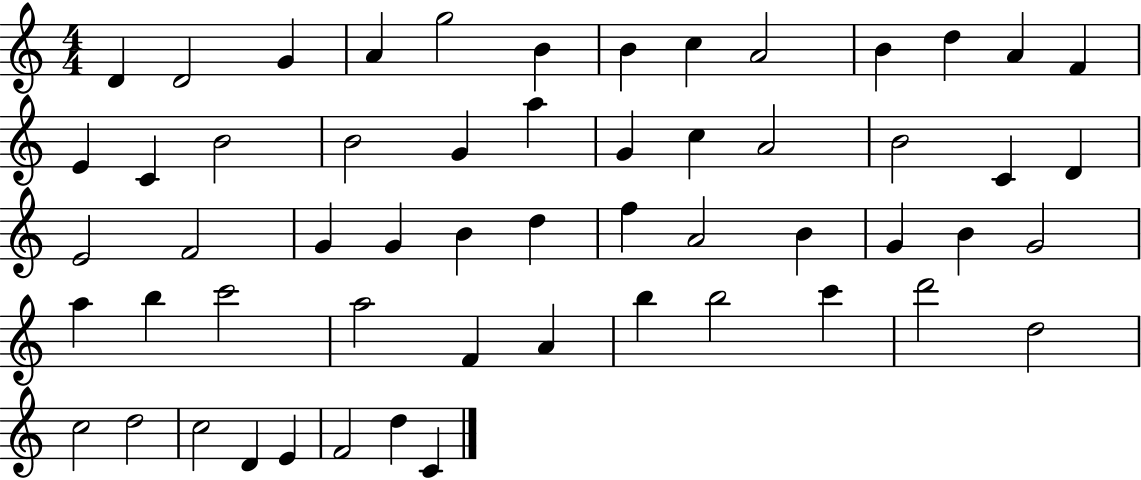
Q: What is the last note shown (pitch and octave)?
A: C4